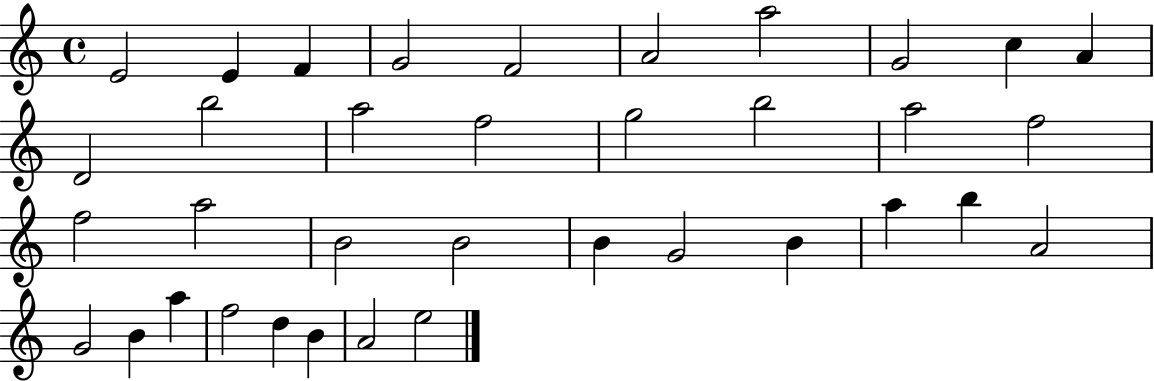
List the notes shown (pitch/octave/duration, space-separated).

E4/h E4/q F4/q G4/h F4/h A4/h A5/h G4/h C5/q A4/q D4/h B5/h A5/h F5/h G5/h B5/h A5/h F5/h F5/h A5/h B4/h B4/h B4/q G4/h B4/q A5/q B5/q A4/h G4/h B4/q A5/q F5/h D5/q B4/q A4/h E5/h